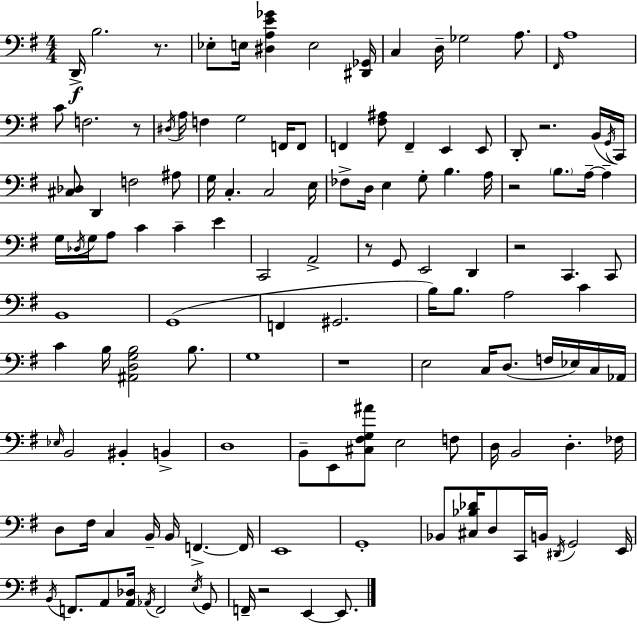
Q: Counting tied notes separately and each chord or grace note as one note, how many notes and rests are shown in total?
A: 131